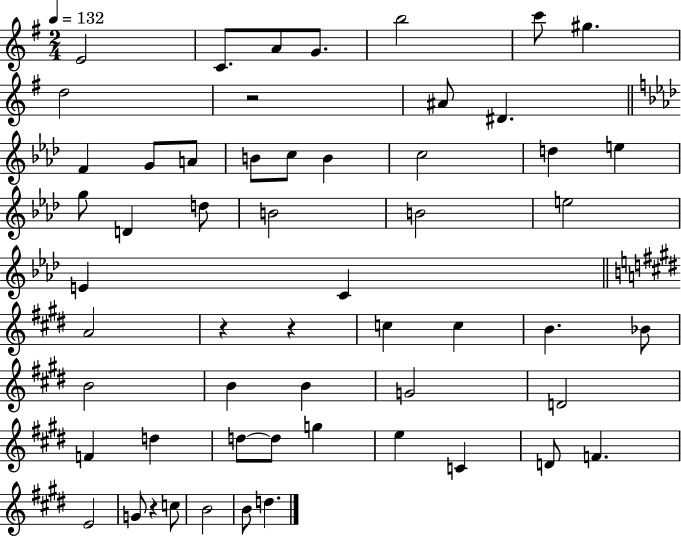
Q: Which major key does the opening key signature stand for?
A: G major